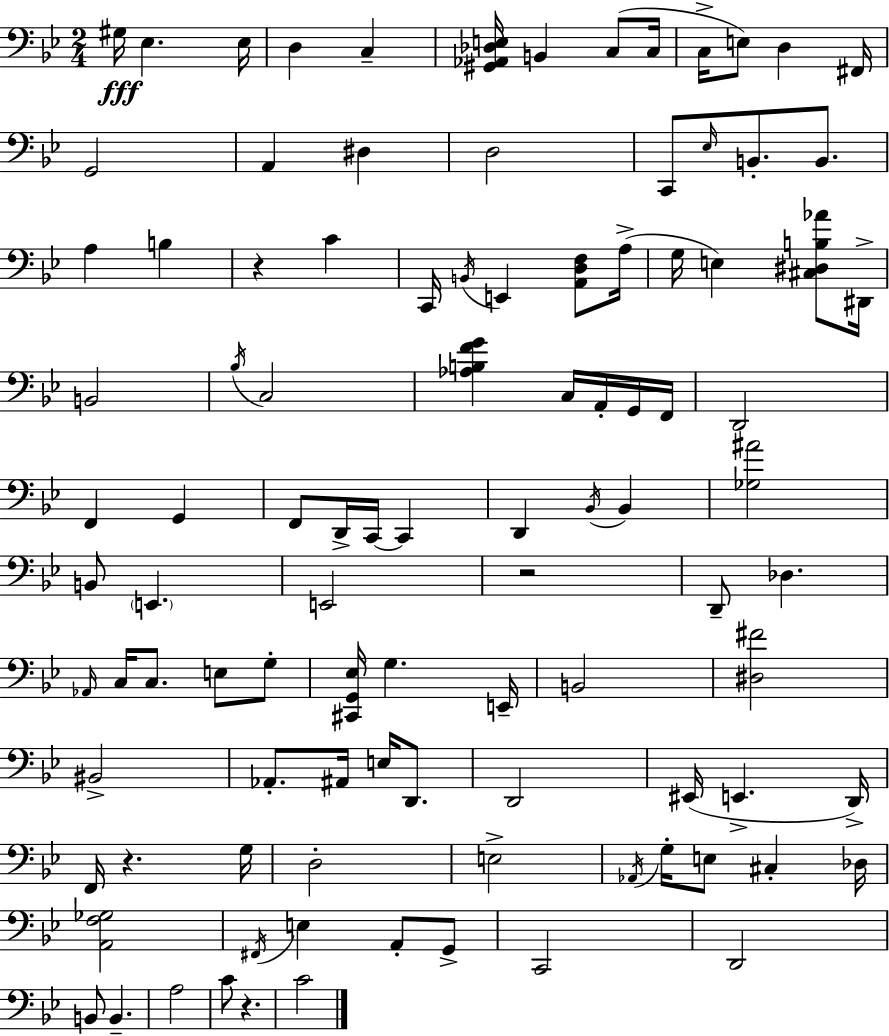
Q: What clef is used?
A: bass